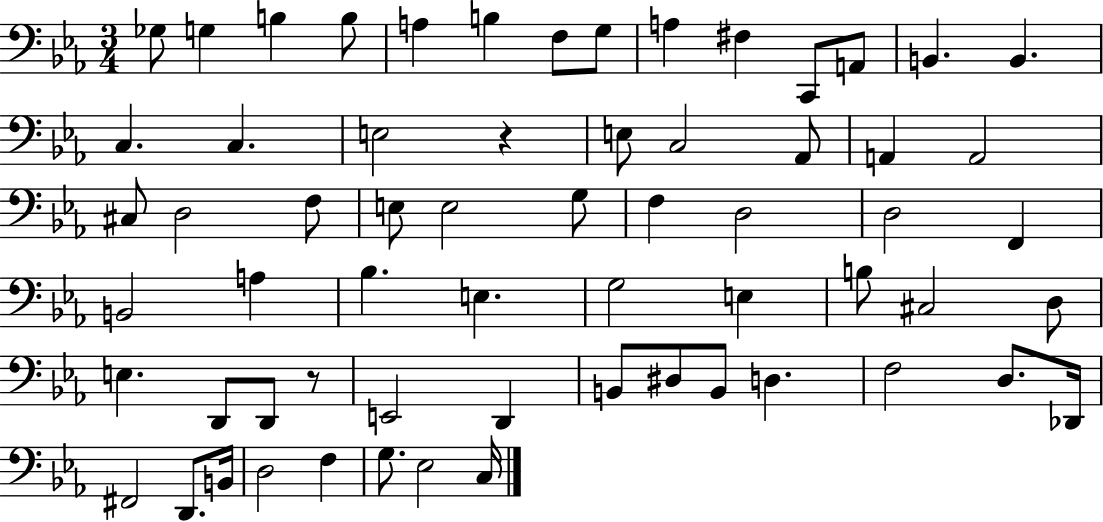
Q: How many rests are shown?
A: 2